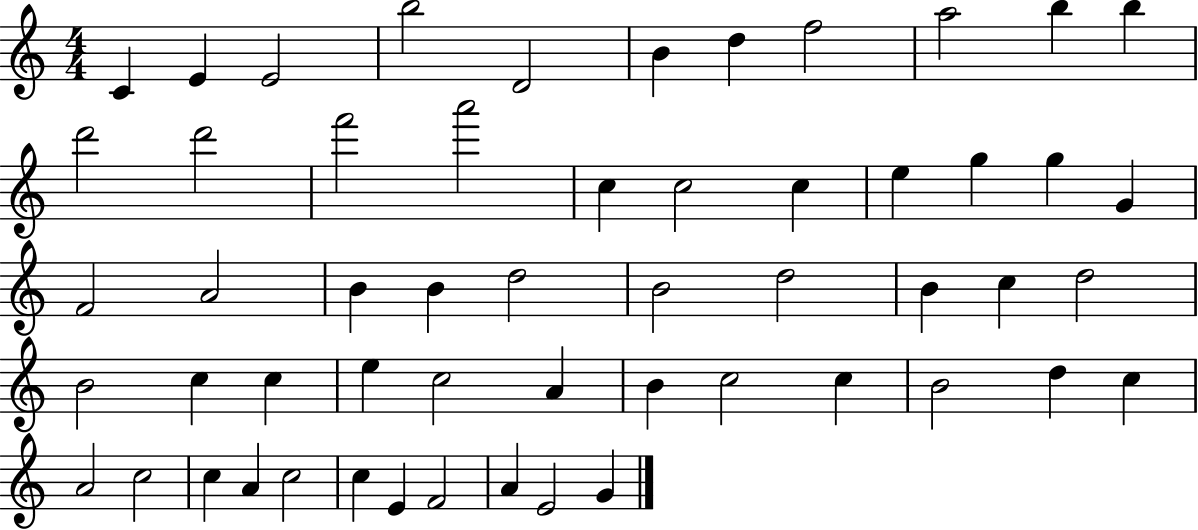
C4/q E4/q E4/h B5/h D4/h B4/q D5/q F5/h A5/h B5/q B5/q D6/h D6/h F6/h A6/h C5/q C5/h C5/q E5/q G5/q G5/q G4/q F4/h A4/h B4/q B4/q D5/h B4/h D5/h B4/q C5/q D5/h B4/h C5/q C5/q E5/q C5/h A4/q B4/q C5/h C5/q B4/h D5/q C5/q A4/h C5/h C5/q A4/q C5/h C5/q E4/q F4/h A4/q E4/h G4/q